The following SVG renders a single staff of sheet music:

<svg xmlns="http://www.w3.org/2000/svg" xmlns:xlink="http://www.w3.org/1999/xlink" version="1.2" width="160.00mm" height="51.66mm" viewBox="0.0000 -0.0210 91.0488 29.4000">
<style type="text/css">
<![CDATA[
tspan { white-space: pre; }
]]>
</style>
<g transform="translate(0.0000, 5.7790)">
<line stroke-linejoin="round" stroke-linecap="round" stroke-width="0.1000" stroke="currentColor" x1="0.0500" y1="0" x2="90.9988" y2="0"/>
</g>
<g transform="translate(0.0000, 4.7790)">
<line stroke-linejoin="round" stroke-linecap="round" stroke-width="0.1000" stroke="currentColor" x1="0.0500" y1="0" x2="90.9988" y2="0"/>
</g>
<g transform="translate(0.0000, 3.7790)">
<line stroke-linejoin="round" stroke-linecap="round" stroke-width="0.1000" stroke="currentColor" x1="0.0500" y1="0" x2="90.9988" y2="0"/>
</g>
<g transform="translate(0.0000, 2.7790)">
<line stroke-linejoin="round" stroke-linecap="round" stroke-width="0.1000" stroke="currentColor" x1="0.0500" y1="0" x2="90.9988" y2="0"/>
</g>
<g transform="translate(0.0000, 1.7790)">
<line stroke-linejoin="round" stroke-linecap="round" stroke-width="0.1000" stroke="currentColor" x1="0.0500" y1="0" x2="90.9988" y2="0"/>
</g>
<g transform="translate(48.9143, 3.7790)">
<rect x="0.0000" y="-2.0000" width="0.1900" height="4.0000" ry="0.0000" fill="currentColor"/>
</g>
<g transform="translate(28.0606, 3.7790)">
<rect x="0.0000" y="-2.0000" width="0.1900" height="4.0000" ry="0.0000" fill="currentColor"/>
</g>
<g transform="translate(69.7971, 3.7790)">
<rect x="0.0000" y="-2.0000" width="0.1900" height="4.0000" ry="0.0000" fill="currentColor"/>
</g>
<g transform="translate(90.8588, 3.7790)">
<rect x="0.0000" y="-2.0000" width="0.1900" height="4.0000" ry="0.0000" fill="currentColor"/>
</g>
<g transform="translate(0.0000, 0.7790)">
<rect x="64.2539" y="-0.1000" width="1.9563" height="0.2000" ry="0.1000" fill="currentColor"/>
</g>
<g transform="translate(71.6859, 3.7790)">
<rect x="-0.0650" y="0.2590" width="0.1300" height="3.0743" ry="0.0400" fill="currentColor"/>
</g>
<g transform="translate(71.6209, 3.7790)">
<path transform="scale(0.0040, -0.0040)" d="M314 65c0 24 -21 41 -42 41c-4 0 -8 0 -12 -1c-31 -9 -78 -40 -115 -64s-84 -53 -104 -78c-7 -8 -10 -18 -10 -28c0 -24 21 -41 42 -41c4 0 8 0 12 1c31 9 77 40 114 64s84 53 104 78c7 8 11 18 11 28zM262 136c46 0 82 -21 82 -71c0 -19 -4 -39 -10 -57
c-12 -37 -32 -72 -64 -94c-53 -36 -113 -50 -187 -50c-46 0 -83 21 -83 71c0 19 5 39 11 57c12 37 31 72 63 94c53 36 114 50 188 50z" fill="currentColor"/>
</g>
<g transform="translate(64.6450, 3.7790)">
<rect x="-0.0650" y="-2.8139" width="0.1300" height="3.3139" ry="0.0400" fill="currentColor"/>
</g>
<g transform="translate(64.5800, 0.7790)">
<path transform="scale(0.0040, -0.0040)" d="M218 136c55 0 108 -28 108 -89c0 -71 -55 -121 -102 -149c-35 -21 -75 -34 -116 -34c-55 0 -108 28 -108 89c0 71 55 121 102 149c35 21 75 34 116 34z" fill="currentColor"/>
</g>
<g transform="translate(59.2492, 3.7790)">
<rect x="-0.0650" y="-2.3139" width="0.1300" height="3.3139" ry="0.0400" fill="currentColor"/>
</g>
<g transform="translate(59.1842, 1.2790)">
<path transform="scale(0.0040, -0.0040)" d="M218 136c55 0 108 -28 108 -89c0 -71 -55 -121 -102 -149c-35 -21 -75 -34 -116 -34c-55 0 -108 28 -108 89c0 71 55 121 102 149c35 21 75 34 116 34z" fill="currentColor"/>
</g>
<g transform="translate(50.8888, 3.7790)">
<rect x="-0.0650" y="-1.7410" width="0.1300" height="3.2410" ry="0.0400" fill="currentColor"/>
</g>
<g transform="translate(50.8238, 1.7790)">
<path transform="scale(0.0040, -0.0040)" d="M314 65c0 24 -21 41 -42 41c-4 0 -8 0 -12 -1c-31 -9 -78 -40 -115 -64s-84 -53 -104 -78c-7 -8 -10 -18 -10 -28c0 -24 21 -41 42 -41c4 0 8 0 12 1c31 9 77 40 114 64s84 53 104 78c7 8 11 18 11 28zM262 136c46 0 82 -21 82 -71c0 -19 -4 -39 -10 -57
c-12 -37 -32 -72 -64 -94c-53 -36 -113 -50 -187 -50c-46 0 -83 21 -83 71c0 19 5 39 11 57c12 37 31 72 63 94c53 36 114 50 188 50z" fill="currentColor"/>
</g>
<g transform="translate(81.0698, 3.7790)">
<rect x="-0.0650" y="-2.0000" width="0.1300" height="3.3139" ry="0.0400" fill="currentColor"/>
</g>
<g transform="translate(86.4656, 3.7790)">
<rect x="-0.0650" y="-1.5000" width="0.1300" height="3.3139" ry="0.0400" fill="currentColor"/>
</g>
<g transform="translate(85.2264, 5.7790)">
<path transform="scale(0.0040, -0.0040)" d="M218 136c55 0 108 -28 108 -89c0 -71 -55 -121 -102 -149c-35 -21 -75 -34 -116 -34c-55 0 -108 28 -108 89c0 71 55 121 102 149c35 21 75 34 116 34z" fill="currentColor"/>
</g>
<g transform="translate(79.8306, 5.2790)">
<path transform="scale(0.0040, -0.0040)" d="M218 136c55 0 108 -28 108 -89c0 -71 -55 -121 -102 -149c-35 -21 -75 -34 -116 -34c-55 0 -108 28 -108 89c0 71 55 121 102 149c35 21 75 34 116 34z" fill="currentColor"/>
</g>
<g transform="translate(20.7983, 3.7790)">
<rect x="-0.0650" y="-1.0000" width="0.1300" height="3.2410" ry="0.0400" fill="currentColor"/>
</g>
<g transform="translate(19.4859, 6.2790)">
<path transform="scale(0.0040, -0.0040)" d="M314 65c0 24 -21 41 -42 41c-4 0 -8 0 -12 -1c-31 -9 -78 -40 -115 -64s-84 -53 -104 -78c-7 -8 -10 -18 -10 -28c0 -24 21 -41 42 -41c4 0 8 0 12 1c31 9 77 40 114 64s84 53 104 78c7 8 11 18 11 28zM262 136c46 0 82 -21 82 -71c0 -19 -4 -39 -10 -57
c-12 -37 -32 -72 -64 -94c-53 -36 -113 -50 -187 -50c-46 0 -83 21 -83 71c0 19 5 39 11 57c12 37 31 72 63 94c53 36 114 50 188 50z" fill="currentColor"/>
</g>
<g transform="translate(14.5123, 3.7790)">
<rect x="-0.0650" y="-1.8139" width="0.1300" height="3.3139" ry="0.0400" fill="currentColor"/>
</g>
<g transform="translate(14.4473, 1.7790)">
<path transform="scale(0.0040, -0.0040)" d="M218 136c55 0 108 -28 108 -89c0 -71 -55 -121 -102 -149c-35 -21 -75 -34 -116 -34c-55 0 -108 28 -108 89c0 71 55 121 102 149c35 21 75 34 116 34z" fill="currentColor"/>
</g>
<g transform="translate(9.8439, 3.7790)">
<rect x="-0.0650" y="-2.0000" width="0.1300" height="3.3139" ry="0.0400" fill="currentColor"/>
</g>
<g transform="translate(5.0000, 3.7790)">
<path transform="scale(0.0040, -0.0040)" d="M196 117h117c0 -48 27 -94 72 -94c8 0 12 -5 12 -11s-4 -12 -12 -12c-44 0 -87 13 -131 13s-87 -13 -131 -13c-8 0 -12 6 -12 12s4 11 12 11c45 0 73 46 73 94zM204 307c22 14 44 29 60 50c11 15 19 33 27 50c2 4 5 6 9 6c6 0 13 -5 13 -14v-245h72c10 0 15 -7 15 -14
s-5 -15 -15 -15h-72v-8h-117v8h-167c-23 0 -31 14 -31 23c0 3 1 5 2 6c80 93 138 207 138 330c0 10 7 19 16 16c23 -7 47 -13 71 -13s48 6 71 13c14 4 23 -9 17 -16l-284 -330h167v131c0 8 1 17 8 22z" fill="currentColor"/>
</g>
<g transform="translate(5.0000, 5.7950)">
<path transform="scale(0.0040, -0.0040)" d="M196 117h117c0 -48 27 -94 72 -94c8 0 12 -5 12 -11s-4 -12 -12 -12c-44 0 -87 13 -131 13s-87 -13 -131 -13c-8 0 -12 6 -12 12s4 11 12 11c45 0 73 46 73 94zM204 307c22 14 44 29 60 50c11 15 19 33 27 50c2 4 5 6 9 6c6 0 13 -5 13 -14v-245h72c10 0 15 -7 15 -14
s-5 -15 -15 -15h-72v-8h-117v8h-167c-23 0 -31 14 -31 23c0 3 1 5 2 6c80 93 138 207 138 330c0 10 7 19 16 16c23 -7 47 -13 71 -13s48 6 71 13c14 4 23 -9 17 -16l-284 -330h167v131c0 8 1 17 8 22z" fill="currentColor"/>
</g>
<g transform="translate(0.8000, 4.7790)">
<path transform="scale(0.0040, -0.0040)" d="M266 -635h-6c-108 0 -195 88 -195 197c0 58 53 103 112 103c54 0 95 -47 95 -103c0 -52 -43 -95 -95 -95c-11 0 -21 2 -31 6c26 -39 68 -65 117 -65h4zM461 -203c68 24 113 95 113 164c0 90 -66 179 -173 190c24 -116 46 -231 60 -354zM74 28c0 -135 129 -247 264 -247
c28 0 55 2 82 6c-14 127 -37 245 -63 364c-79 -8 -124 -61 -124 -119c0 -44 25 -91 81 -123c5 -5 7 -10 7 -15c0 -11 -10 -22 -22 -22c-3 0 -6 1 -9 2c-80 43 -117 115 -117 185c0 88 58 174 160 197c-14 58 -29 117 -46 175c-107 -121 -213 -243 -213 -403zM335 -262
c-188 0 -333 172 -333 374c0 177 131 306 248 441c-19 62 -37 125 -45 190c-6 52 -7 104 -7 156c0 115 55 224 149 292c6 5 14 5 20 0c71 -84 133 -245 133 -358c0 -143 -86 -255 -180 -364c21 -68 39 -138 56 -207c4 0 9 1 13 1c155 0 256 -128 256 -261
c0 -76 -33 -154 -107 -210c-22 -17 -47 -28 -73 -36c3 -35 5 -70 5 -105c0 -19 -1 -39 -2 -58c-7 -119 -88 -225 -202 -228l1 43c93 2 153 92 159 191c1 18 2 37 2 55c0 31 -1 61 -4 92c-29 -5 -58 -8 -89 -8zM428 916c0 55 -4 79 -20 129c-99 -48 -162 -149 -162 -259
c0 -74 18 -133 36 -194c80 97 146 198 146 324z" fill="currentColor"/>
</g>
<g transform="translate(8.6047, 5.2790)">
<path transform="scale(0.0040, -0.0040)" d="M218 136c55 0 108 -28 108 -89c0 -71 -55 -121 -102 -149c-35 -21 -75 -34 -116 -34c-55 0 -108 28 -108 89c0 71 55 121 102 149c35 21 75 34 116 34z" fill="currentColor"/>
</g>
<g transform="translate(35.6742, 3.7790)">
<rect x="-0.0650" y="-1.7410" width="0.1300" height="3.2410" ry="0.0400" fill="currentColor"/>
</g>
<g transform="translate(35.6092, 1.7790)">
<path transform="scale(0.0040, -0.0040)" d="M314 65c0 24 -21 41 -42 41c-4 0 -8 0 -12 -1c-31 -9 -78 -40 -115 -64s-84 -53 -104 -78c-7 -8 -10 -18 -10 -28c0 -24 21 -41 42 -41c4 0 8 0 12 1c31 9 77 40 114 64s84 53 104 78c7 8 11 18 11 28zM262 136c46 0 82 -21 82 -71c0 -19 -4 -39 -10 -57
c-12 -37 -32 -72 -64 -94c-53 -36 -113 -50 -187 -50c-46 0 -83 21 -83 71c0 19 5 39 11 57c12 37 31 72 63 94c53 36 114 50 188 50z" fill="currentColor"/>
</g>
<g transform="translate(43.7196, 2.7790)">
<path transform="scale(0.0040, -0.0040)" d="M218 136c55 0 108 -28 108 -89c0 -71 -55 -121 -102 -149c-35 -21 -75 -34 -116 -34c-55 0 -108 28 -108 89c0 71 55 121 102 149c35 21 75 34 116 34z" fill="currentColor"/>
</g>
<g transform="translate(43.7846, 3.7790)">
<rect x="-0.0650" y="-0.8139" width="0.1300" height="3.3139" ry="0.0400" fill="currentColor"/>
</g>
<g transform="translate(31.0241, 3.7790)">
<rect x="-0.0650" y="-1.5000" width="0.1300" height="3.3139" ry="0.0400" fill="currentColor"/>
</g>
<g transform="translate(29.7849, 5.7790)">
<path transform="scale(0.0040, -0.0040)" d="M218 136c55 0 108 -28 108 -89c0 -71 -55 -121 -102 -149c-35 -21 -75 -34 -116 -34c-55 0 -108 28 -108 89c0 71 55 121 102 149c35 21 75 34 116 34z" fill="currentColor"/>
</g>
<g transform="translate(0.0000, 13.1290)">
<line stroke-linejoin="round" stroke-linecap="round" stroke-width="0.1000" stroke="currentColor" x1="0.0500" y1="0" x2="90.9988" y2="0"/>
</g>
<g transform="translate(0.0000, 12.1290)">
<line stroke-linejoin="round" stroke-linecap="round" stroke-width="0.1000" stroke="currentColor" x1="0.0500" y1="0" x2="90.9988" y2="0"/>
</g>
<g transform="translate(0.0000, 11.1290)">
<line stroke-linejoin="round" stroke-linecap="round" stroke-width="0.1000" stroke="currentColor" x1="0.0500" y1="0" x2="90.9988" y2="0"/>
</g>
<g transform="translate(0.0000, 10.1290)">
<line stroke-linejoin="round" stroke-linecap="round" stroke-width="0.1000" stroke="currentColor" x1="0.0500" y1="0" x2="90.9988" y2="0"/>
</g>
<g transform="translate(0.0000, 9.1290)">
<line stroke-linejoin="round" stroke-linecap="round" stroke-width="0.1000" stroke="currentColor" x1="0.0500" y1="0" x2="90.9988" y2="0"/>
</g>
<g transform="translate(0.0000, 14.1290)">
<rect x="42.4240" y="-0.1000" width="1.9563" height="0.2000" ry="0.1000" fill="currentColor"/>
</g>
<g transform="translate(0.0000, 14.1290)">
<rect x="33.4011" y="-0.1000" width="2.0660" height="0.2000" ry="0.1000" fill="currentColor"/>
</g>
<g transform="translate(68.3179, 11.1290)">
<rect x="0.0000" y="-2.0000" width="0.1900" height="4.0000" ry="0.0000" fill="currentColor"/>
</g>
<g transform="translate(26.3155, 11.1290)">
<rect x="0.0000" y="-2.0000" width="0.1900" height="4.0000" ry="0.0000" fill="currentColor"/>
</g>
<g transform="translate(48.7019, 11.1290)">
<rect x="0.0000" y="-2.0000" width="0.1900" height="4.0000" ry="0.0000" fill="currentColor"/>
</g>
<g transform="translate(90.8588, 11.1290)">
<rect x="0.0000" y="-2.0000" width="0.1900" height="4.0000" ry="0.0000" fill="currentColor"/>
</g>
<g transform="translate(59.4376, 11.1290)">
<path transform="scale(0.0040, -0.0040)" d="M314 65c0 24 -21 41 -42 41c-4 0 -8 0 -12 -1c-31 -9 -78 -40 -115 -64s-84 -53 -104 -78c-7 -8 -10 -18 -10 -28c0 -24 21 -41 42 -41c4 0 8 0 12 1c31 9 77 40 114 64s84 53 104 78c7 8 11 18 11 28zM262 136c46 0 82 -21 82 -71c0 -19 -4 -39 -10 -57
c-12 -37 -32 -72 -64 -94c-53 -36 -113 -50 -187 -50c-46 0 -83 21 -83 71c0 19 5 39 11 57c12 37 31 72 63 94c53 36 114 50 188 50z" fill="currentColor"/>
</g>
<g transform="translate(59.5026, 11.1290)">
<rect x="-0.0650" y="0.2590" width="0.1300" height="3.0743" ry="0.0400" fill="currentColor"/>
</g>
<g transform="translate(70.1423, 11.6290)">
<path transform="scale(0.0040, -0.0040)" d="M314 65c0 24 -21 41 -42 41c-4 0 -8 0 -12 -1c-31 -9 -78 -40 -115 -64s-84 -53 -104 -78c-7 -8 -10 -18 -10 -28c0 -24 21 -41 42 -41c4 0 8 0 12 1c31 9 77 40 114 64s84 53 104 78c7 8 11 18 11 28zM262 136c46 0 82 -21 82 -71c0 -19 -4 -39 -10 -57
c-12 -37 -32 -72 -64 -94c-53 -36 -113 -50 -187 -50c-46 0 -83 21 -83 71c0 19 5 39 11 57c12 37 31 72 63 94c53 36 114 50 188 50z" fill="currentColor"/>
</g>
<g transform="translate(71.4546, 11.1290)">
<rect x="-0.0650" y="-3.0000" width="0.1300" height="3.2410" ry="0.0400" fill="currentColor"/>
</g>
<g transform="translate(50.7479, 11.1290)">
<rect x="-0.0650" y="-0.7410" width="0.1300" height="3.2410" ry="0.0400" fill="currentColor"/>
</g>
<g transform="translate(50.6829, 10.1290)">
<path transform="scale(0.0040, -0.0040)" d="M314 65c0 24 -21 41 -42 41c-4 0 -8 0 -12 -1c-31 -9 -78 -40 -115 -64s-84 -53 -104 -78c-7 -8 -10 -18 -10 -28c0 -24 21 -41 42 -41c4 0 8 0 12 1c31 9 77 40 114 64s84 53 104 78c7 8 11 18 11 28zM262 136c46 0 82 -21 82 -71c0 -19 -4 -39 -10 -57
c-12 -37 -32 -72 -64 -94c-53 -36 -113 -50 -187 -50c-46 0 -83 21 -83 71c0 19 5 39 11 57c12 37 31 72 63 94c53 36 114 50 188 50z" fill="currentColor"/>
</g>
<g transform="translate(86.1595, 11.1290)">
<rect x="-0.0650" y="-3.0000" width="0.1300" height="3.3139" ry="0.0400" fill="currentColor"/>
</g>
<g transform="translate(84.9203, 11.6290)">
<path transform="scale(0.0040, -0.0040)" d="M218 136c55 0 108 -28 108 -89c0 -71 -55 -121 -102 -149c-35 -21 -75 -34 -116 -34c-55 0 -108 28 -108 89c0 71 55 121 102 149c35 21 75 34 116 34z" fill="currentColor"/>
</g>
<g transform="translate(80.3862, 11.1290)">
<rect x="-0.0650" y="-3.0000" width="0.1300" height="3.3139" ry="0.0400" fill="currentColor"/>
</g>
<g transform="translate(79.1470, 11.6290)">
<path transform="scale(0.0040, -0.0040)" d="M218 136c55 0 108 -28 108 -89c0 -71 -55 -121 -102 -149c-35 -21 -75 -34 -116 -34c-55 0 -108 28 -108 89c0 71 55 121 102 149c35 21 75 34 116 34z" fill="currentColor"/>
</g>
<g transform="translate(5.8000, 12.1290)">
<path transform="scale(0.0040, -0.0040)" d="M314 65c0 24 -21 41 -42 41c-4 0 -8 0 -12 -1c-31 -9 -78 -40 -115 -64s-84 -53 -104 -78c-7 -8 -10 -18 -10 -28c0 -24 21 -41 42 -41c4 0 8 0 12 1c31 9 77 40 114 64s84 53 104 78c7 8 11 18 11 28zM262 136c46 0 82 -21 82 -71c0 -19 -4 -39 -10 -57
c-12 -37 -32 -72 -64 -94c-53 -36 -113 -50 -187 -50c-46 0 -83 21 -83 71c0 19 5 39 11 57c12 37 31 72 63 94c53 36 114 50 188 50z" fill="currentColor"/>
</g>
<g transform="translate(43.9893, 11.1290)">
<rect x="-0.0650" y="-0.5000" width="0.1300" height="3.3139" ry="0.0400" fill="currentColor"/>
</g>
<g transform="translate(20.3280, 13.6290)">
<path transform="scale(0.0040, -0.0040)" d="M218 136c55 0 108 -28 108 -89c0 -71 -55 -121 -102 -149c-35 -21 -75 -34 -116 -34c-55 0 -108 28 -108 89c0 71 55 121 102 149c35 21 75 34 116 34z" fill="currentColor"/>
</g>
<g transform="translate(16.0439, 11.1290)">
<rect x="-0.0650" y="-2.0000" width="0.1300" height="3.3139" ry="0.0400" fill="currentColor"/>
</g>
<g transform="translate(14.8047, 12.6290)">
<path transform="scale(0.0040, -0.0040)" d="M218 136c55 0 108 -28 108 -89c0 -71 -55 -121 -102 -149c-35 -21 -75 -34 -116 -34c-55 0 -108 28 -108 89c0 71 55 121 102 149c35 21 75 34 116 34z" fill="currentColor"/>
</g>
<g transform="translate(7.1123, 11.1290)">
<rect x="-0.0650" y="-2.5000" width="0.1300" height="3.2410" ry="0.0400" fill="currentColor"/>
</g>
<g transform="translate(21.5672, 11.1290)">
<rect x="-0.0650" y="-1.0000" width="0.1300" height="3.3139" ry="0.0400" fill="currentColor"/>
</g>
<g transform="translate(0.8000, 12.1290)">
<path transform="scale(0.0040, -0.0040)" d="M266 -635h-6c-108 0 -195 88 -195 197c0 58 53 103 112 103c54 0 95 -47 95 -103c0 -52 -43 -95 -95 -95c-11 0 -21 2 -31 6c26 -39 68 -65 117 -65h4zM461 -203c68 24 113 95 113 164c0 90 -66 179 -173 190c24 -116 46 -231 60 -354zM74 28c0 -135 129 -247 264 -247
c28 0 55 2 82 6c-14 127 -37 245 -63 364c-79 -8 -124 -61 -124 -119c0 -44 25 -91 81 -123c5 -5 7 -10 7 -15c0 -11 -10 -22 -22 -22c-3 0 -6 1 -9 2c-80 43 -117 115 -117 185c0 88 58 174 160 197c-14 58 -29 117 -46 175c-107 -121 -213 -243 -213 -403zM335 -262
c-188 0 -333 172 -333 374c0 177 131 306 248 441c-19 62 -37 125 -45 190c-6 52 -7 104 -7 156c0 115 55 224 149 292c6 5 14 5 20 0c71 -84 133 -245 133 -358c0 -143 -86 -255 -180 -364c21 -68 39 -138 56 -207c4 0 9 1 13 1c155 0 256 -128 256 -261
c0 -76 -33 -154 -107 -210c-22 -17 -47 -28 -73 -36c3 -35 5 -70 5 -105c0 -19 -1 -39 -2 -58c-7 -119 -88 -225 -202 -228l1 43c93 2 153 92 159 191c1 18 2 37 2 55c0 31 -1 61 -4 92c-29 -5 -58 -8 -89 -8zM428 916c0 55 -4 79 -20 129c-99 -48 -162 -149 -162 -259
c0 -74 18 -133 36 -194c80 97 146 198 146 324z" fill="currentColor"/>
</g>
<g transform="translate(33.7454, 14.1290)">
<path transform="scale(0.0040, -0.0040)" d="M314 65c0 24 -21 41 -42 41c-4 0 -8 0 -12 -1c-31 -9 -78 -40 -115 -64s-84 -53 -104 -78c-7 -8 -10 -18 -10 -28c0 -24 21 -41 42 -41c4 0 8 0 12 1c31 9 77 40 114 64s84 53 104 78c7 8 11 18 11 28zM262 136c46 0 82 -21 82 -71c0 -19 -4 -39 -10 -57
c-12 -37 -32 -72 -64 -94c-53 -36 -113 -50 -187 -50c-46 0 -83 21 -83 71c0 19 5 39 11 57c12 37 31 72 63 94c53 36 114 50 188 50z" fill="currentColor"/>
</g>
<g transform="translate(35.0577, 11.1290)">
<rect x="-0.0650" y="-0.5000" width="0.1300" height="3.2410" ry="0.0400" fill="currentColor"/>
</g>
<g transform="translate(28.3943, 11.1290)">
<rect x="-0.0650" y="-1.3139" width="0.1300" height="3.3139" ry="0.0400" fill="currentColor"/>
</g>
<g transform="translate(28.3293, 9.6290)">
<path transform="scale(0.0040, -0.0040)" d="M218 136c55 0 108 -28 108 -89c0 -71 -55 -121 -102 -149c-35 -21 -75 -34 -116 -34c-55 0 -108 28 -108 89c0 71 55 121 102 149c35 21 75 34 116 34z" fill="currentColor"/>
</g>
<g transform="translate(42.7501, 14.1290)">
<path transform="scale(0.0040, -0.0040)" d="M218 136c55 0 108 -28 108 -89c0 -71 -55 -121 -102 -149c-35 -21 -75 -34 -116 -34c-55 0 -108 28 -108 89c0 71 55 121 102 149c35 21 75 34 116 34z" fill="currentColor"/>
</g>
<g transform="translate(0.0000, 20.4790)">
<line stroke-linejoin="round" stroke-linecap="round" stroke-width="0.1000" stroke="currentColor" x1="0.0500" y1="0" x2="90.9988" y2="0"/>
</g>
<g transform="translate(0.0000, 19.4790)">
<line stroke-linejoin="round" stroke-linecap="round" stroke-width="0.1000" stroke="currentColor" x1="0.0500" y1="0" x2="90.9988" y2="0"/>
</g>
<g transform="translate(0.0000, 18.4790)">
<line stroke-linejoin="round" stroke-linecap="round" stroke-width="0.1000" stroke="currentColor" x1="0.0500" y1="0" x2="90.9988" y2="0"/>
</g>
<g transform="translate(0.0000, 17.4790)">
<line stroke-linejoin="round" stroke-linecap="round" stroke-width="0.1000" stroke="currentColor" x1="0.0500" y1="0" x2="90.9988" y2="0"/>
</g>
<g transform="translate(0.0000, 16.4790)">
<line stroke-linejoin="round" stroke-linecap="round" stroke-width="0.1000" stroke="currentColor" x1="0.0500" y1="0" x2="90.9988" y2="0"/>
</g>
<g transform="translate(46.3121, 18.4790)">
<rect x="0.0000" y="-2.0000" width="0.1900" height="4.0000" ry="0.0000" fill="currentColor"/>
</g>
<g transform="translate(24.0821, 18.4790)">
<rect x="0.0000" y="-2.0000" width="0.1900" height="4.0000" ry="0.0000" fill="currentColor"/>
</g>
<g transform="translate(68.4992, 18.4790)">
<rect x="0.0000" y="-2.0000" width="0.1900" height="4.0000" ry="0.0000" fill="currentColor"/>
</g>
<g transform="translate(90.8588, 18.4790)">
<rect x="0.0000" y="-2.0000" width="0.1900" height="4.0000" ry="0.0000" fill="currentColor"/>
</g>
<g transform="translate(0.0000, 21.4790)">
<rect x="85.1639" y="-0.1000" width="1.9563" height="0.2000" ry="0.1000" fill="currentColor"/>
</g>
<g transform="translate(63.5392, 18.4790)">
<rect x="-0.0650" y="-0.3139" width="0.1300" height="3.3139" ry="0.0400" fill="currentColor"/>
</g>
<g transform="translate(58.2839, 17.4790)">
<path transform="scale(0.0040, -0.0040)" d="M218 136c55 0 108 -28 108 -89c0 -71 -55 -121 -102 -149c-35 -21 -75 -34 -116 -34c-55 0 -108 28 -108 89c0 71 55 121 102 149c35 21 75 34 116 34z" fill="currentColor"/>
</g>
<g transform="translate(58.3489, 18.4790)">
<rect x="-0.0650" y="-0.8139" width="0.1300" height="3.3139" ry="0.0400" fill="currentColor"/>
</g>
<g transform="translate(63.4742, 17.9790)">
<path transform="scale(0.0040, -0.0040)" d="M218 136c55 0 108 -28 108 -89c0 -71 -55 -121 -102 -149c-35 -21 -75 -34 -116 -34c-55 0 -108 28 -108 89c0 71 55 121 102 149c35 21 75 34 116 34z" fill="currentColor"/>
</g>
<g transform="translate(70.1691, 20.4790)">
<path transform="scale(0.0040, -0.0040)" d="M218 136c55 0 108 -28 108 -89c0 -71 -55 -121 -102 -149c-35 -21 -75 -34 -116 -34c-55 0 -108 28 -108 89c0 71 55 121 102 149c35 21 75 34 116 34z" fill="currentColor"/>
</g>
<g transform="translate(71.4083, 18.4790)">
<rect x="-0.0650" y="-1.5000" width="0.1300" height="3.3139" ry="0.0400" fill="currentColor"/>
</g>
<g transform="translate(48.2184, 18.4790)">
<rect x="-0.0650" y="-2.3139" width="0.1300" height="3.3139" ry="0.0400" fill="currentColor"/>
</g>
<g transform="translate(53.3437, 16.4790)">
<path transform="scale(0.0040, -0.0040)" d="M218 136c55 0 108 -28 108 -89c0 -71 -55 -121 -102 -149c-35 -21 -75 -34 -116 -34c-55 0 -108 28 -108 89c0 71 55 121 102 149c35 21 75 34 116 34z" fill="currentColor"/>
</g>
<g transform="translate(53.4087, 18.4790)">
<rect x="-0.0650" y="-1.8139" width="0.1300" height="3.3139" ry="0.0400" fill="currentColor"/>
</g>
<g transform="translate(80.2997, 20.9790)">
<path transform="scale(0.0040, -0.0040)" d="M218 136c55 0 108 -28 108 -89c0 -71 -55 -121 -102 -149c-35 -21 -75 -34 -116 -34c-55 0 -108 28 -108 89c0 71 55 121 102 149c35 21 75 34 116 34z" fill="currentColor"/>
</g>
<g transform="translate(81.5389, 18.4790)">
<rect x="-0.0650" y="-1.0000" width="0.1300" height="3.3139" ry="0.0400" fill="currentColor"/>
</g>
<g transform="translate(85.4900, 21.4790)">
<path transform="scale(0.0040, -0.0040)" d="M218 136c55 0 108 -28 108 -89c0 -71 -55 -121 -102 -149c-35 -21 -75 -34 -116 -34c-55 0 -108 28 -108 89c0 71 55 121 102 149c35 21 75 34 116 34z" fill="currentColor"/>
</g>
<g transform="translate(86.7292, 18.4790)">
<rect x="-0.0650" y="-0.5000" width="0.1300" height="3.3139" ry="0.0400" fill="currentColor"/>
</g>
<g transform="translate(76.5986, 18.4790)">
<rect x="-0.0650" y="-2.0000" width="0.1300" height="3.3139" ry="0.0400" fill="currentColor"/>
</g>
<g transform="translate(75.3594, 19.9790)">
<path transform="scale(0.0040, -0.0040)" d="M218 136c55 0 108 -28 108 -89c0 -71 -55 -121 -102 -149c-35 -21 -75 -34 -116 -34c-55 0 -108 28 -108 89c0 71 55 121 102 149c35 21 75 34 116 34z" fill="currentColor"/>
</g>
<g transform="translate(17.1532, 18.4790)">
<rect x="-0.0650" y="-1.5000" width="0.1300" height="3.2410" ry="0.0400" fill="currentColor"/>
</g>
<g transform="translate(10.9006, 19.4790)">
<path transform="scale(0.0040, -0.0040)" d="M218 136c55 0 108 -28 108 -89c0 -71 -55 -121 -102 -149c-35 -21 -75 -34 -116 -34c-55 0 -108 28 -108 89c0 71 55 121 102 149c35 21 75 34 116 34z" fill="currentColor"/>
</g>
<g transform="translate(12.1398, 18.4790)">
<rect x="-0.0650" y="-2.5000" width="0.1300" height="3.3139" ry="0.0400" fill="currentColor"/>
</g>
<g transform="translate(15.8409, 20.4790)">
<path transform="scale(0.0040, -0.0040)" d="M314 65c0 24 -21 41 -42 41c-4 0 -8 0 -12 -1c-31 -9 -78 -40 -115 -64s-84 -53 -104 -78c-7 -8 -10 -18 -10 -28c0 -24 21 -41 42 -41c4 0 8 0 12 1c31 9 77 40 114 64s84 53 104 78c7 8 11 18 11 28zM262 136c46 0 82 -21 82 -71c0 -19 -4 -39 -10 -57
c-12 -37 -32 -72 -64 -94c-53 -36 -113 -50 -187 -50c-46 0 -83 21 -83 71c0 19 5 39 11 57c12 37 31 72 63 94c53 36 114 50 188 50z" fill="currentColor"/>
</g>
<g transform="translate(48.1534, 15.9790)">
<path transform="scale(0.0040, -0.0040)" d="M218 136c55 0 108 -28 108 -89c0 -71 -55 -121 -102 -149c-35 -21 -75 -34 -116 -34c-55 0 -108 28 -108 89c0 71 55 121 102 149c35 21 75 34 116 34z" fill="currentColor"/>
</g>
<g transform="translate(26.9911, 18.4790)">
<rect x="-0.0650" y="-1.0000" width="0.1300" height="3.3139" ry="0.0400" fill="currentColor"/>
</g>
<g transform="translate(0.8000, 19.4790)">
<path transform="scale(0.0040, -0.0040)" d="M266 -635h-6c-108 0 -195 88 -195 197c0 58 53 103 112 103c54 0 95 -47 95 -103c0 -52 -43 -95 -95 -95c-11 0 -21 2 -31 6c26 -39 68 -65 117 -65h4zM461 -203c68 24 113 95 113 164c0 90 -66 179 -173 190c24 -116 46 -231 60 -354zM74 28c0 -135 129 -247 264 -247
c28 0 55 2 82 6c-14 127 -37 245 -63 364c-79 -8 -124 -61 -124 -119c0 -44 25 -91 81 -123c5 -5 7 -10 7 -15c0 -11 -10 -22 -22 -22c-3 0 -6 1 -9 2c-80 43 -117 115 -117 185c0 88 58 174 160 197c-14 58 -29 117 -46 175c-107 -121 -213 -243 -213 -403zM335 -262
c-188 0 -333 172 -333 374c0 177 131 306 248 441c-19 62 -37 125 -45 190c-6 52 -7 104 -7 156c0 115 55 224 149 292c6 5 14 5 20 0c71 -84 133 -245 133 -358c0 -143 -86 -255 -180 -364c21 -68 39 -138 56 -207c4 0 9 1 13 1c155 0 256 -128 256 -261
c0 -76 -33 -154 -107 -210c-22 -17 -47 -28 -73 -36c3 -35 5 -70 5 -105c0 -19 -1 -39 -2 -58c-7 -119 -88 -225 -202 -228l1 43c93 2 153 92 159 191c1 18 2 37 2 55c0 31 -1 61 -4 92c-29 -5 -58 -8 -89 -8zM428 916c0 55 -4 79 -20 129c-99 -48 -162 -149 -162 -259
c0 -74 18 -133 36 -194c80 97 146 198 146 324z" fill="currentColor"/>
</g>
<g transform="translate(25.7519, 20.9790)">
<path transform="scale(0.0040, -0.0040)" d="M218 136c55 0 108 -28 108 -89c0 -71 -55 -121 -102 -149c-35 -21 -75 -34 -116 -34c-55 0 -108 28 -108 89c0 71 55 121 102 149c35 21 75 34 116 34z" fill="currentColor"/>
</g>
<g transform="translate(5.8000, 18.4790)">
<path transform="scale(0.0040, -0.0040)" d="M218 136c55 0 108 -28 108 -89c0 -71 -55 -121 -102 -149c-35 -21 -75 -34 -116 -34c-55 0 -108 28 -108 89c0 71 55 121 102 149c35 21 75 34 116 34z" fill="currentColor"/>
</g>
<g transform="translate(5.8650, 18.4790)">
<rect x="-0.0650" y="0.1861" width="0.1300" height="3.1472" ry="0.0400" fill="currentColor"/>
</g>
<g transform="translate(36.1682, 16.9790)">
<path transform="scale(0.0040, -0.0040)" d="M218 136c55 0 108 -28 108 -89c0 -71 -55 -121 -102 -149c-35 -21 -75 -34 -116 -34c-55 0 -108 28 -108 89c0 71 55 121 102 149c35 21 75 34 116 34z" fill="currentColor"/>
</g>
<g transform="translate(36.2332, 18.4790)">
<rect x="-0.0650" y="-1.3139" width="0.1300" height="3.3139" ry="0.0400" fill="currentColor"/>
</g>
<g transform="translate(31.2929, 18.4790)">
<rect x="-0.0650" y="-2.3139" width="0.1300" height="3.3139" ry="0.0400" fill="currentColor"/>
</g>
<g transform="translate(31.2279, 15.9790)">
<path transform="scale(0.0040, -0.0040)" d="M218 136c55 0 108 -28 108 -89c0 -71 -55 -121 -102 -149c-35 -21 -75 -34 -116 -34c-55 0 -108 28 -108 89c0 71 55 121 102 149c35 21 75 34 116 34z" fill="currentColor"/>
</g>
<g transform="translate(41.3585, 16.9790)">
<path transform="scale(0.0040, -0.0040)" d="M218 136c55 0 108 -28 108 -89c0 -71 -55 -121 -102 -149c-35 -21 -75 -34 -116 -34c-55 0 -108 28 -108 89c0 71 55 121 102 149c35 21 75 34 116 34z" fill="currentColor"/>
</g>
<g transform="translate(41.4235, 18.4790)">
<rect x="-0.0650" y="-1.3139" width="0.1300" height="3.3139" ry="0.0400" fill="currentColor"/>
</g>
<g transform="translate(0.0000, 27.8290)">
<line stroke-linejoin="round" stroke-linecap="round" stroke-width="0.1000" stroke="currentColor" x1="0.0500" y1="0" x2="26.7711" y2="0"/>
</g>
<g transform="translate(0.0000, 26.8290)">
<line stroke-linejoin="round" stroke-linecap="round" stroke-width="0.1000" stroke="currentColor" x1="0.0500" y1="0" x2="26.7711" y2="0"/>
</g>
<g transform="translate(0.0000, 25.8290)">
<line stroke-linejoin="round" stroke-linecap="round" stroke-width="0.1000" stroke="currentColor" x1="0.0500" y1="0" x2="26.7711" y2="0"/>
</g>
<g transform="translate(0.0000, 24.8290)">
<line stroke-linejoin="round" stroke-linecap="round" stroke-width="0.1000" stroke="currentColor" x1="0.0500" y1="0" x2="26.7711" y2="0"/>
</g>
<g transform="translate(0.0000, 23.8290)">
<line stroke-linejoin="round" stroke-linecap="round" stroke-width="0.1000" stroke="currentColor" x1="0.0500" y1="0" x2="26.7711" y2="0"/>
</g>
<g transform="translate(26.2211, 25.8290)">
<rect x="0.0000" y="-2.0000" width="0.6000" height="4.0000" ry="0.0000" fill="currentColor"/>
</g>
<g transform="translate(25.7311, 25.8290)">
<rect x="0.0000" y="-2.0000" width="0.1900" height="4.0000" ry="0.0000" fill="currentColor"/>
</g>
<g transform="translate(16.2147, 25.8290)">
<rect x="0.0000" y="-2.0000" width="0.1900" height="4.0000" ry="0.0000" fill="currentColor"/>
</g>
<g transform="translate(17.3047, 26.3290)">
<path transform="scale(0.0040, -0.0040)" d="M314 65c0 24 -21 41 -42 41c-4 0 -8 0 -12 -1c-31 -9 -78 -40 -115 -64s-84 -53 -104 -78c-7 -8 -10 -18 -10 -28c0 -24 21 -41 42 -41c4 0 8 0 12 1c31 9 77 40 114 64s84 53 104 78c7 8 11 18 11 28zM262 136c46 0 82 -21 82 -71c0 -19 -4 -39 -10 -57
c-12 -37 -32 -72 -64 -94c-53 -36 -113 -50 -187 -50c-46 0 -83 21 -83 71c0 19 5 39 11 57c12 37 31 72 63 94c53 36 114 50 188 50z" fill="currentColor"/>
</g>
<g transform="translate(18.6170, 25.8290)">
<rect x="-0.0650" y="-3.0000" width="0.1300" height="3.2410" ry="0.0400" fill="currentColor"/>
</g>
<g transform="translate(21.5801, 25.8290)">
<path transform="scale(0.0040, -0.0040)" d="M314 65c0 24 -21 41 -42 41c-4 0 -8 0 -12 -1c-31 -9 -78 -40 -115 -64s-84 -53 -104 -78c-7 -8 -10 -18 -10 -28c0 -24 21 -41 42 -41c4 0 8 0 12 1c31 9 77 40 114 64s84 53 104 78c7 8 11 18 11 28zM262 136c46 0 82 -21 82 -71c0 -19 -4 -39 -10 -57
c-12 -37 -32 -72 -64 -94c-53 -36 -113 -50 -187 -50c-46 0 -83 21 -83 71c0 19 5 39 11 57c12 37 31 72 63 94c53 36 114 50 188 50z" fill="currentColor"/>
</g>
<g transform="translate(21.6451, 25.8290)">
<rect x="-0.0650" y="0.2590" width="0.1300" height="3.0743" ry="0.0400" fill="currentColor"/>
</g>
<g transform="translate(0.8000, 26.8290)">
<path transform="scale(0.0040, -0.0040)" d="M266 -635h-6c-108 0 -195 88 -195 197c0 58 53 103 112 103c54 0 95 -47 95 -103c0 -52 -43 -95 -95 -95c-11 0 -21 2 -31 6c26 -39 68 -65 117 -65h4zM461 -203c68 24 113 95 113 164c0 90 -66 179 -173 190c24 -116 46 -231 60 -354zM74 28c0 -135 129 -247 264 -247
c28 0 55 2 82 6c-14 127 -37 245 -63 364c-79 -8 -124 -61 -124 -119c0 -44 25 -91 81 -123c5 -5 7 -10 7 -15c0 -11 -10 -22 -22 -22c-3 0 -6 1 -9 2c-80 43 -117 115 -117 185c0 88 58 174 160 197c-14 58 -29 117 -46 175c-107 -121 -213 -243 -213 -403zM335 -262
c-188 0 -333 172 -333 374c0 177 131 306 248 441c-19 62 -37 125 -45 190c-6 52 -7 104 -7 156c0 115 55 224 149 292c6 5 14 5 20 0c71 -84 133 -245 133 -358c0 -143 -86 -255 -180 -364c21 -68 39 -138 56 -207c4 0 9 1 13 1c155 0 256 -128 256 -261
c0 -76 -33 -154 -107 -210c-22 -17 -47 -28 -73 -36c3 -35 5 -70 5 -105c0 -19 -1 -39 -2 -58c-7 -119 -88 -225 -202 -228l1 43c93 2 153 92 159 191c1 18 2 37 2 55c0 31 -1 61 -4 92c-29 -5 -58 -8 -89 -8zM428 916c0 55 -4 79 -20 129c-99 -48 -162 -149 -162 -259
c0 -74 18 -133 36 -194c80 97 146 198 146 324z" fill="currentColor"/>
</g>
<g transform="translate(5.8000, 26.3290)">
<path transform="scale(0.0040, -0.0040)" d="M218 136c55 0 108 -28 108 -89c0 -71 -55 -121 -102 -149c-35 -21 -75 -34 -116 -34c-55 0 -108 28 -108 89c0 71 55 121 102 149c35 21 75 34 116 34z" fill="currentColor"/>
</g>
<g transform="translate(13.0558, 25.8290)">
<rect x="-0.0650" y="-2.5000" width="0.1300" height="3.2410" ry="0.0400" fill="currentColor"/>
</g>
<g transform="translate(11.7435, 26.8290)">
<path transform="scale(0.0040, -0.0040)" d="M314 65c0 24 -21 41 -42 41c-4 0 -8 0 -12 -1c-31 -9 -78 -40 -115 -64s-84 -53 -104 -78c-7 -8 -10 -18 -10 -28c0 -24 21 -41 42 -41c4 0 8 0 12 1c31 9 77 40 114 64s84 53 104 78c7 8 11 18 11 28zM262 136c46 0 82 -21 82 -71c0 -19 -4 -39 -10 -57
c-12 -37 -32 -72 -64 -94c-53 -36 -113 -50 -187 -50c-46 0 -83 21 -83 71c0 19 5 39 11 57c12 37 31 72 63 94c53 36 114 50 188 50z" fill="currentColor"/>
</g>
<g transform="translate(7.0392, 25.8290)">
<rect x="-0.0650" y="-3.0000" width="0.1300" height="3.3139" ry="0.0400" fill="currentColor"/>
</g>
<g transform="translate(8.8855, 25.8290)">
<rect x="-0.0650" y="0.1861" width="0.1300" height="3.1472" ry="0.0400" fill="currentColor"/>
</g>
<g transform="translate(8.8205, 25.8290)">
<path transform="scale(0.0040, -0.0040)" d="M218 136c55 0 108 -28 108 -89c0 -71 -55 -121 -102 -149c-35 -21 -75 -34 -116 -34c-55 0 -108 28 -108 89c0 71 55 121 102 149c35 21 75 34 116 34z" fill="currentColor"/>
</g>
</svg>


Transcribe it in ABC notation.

X:1
T:
M:4/4
L:1/8
K:C
F2 f2 D4 | E2 f4 d2 | f4 g2 a2 | B4 F2 E2 |
G4 F2 D2 | e2 C4 C2 | d4 B4 | A4 A2 A2 |
B2 G2 E4 | D2 g2 e2 e2 | g2 f2 d2 c2 | E2 F2 D2 C2 |
A2 B2 G4 | A4 B4 |]